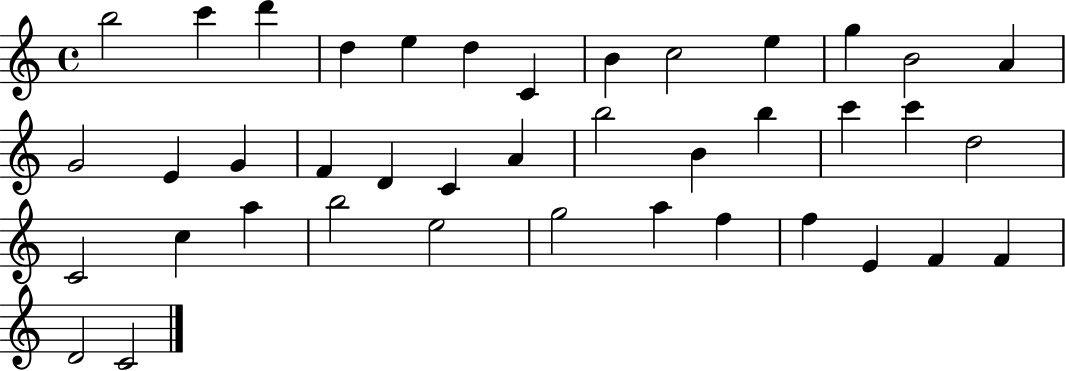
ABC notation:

X:1
T:
M:C
L:1/8
K:C
b4 c'2 d'2 | d2 e2 d2 C2 | B2 c4 e2 | g2 B4 A2 |
G4 E2 G2 | F2 D2 C2 A2 | b4 B2 b2 | c'2 c'2 d4 |
C4 c2 a2 | b4 e4 | g4 a2 f2 | f2 E2 F2 F2 |
D4 C4 |]